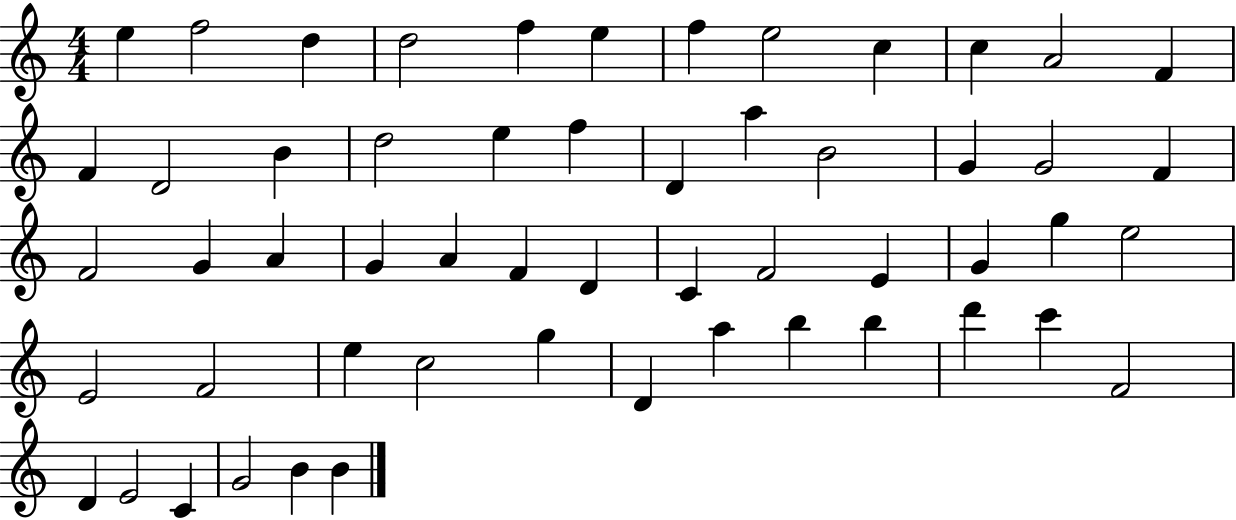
X:1
T:
M:4/4
L:1/8
K:C
e2 f4 d2 | d4 f2 e2 | f2 e4 c2 | c2 A4 F2 |
F2 D4 B2 | d4 e2 f2 | D2 a2 B4 | G2 G4 F2 |
F4 G2 A2 | G2 A2 F2 D2 | C2 F4 E2 | G2 g2 e4 |
E4 F4 | e2 c4 g2 | D2 a2 b2 b2 | d'2 c'2 F4 |
D2 E4 C2 | G4 B2 B2 |]